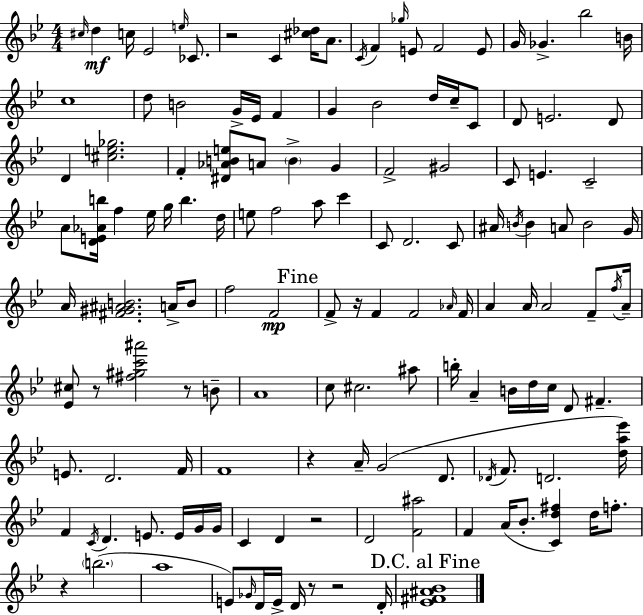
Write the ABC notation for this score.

X:1
T:
M:4/4
L:1/8
K:Gm
{^c/2} !mf!d2 =c/2 E4 {=e/2} _C3/2 | z4 C2 [^c_d]/2 A3/2 | {/C/2} F2 {_g/2} =E F4 =E | G/2 !accent!_G3 b4 =B/2 |
c8 | d =B4 !accent!G/2 E/2 F2 | G2 B4 d/2 !tenuto!c/2 C | D =E6 D |
D2 [^c=e_g]6 | .F2 [^D_A=B=e] =A !accent!=B2 G2 | !accent!F4 ^G4 | C =E3 !tenuto!C4 |
A [D=E_A=b]/2 f2 _e/2 g/2 =b3 d/2 | =e f4 a c'2 | C D6 C | ^A/2 {/=B/2} =B2 =A =B4 G/2 |
A/2 [^F^G^A=B]6 !accent!=A/2 =B | f4 !mp!F4 "^Fine"| !accent!F z/2 F2 F4 {_A/2} F/2 | A2 A/2 A4 !tenuto!F {/f/2} !tenuto!A/2 |
[E^c] z [^f^g=c'^a']4 z !tenuto!=B | A8 | c ^c6 ^a | .=b/2 !tenuto!A2 =B/2 d/2 c/2 D !tenuto!^F3 |
=E3/2 D6 F/2 | F8 | z2 !tenuto!A/2 (G4 D3/2 | {/_D/2} F3/2 =D6 [=dae']/2) |
F2 {/C/2} D3 =E3/2 =E/2 G/2 G/2 | C2 D2 z4 | D4 [F^a]4 | F2 (A/2 .B3/2 [Cd^f]2) d/2 .=f3/2 |
z2 (=b6 | a8 | =E) {_G/2} D/2 !accent!=E/2 D/2 z z4 .D/2 | [E^F^AB]8 "^D.C. al Fine"|]